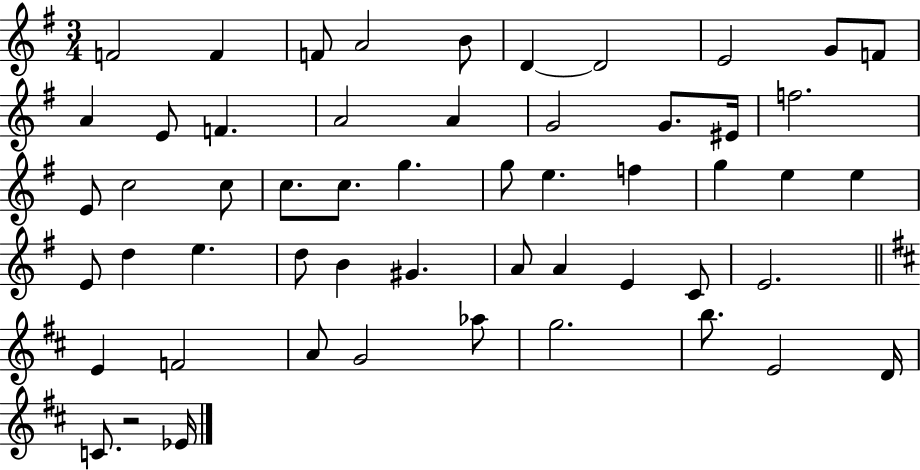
F4/h F4/q F4/e A4/h B4/e D4/q D4/h E4/h G4/e F4/e A4/q E4/e F4/q. A4/h A4/q G4/h G4/e. E#4/s F5/h. E4/e C5/h C5/e C5/e. C5/e. G5/q. G5/e E5/q. F5/q G5/q E5/q E5/q E4/e D5/q E5/q. D5/e B4/q G#4/q. A4/e A4/q E4/q C4/e E4/h. E4/q F4/h A4/e G4/h Ab5/e G5/h. B5/e. E4/h D4/s C4/e. R/h Eb4/s